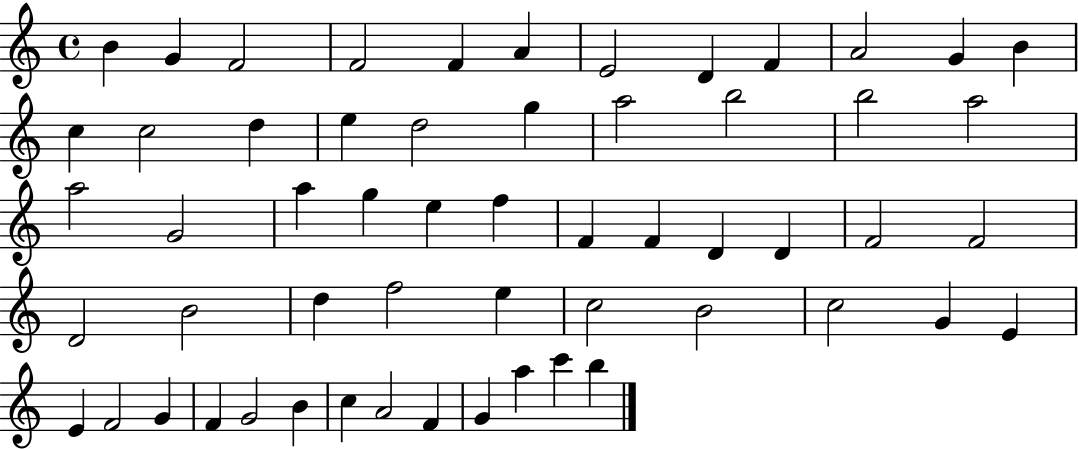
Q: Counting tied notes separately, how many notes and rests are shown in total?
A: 57